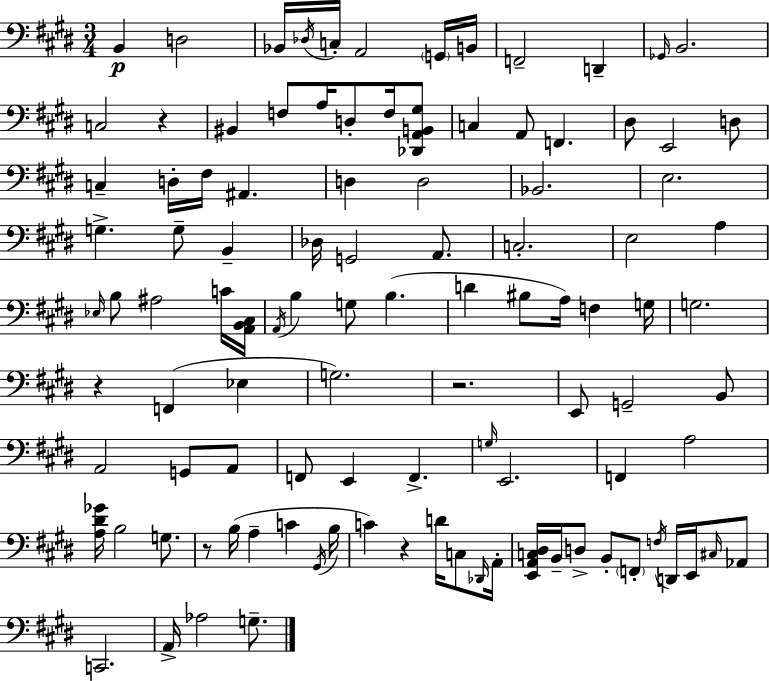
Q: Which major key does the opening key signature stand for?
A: E major